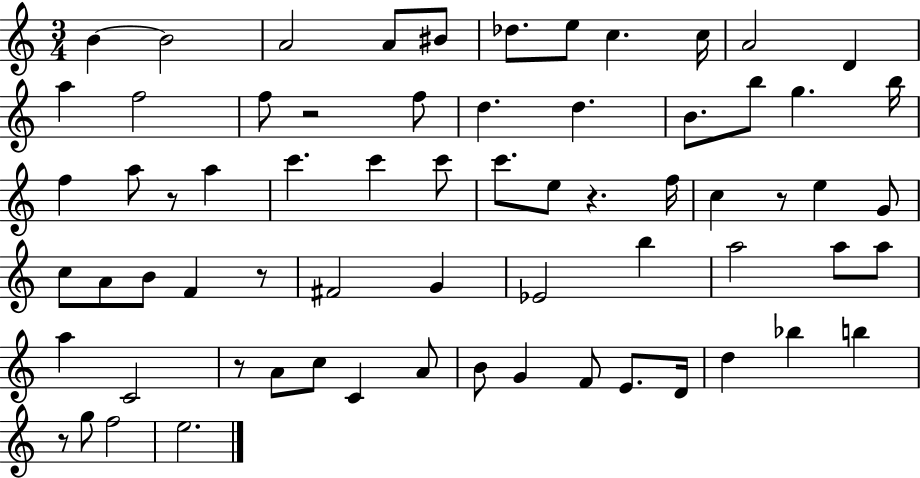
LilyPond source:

{
  \clef treble
  \numericTimeSignature
  \time 3/4
  \key c \major
  b'4~ b'2 | a'2 a'8 bis'8 | des''8. e''8 c''4. c''16 | a'2 d'4 | \break a''4 f''2 | f''8 r2 f''8 | d''4. d''4. | b'8. b''8 g''4. b''16 | \break f''4 a''8 r8 a''4 | c'''4. c'''4 c'''8 | c'''8. e''8 r4. f''16 | c''4 r8 e''4 g'8 | \break c''8 a'8 b'8 f'4 r8 | fis'2 g'4 | ees'2 b''4 | a''2 a''8 a''8 | \break a''4 c'2 | r8 a'8 c''8 c'4 a'8 | b'8 g'4 f'8 e'8. d'16 | d''4 bes''4 b''4 | \break r8 g''8 f''2 | e''2. | \bar "|."
}